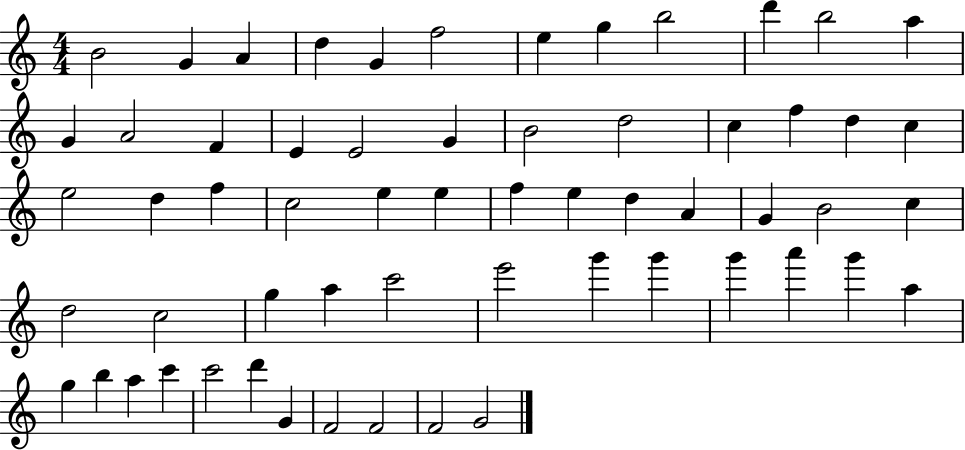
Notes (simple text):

B4/h G4/q A4/q D5/q G4/q F5/h E5/q G5/q B5/h D6/q B5/h A5/q G4/q A4/h F4/q E4/q E4/h G4/q B4/h D5/h C5/q F5/q D5/q C5/q E5/h D5/q F5/q C5/h E5/q E5/q F5/q E5/q D5/q A4/q G4/q B4/h C5/q D5/h C5/h G5/q A5/q C6/h E6/h G6/q G6/q G6/q A6/q G6/q A5/q G5/q B5/q A5/q C6/q C6/h D6/q G4/q F4/h F4/h F4/h G4/h